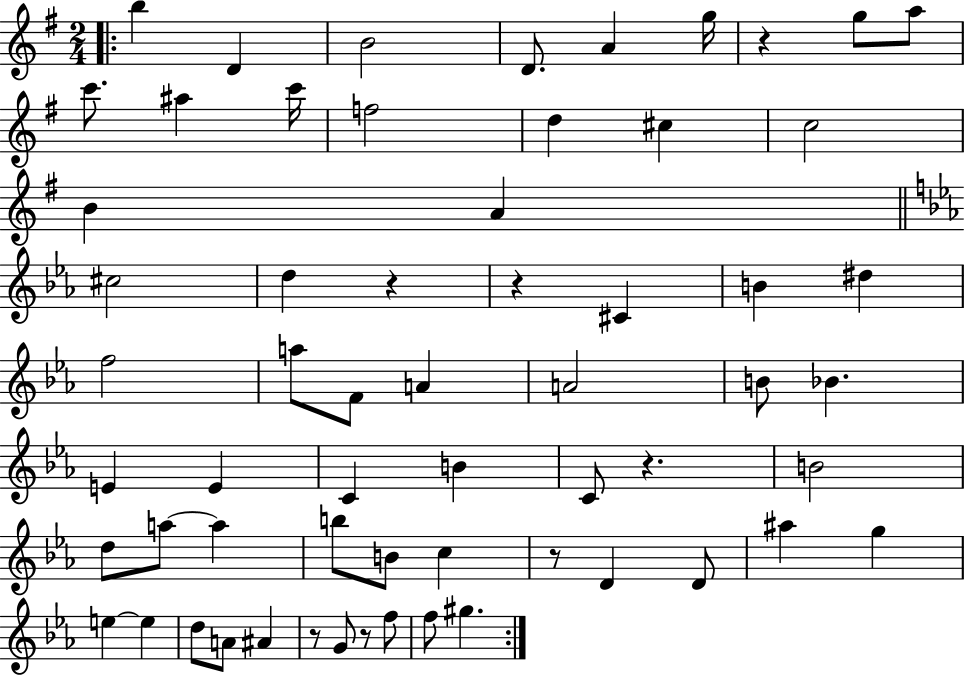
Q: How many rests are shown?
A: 7